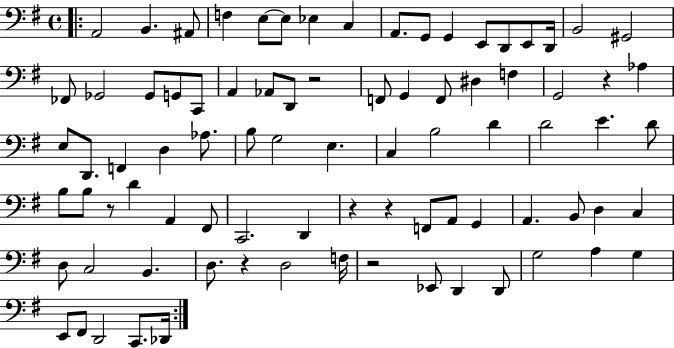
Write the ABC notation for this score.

X:1
T:
M:C
L:1/8
K:G clef=bass
|: A,,4 B,,3 ^A,, | =F,2 E,- E, _E,2 C,2 | A,,3/2 G,, G,,2 E,, D,, E,, D,,/2 | B,,4 ^G,,4 |
_F,, _G,,4 _G,, =G,, C,, | A,,2 _A,, D,, z4 | =F,, G,,2 =F,, ^D,2 =F,2 | G,,4 z2 _A,2 |
E, D,,3/2 =F,,2 D,2 _A,3/2 | B, G,4 E,3 | C,2 B,4 D2 | D4 E3 D |
B, B, z D2 A,,2 F,, | C,,6 D,,2 | z2 z2 =F,, A,, G,,2 | A,,3 B,, D,2 C,2 |
D, C,4 B,,3 | D,3/2 z2 D,4 =F,/2 | z4 _E,, D,,2 D,, | G,4 A,2 G,2 |
E,, F,, D,,4 C,,3/2 _D,,/2 :|